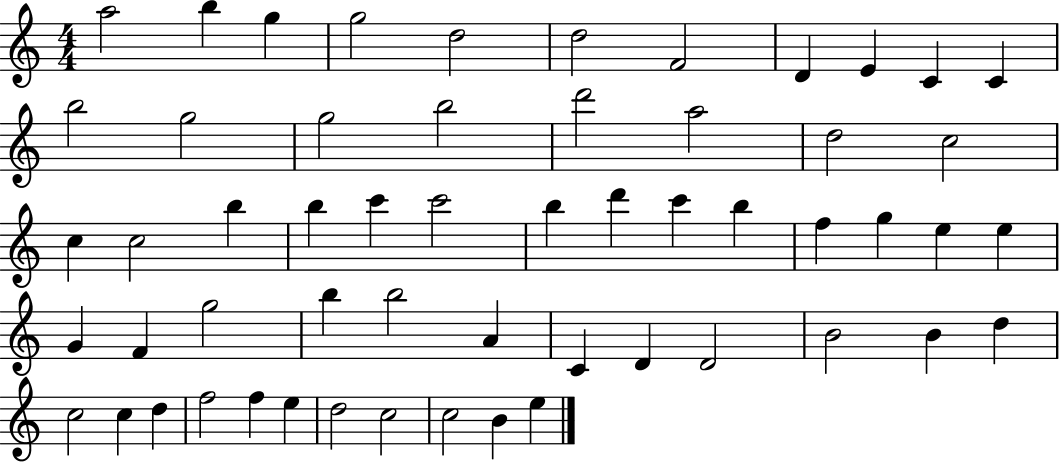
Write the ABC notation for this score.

X:1
T:
M:4/4
L:1/8
K:C
a4 b2 g2 | g4 d4 | d4 F4 | D2 E2 C2 C2 |
b4 g4 | g4 b4 | d'4 a4 | d4 c4 |
c2 c4 b2 | b2 c'2 c'4 | b2 d'2 c'2 b2 | f2 g2 e2 e2 |
G2 F2 g4 | b2 b4 A2 | C2 D2 D4 | B4 B2 d2 |
c4 c2 d2 | f4 f2 e2 | d4 c4 | c4 B2 e2 |]